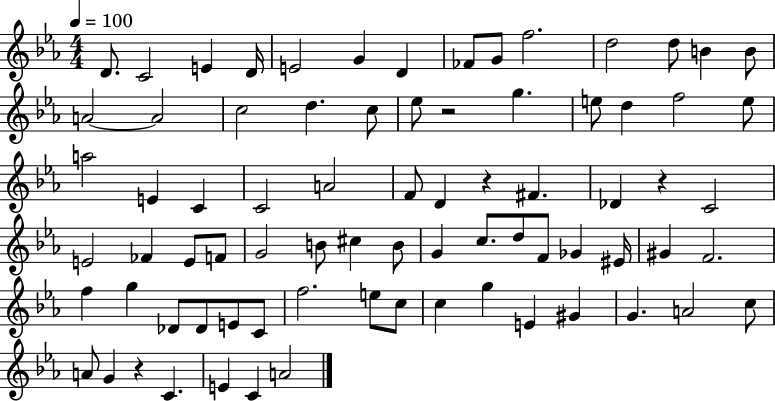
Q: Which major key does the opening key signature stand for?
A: Eb major